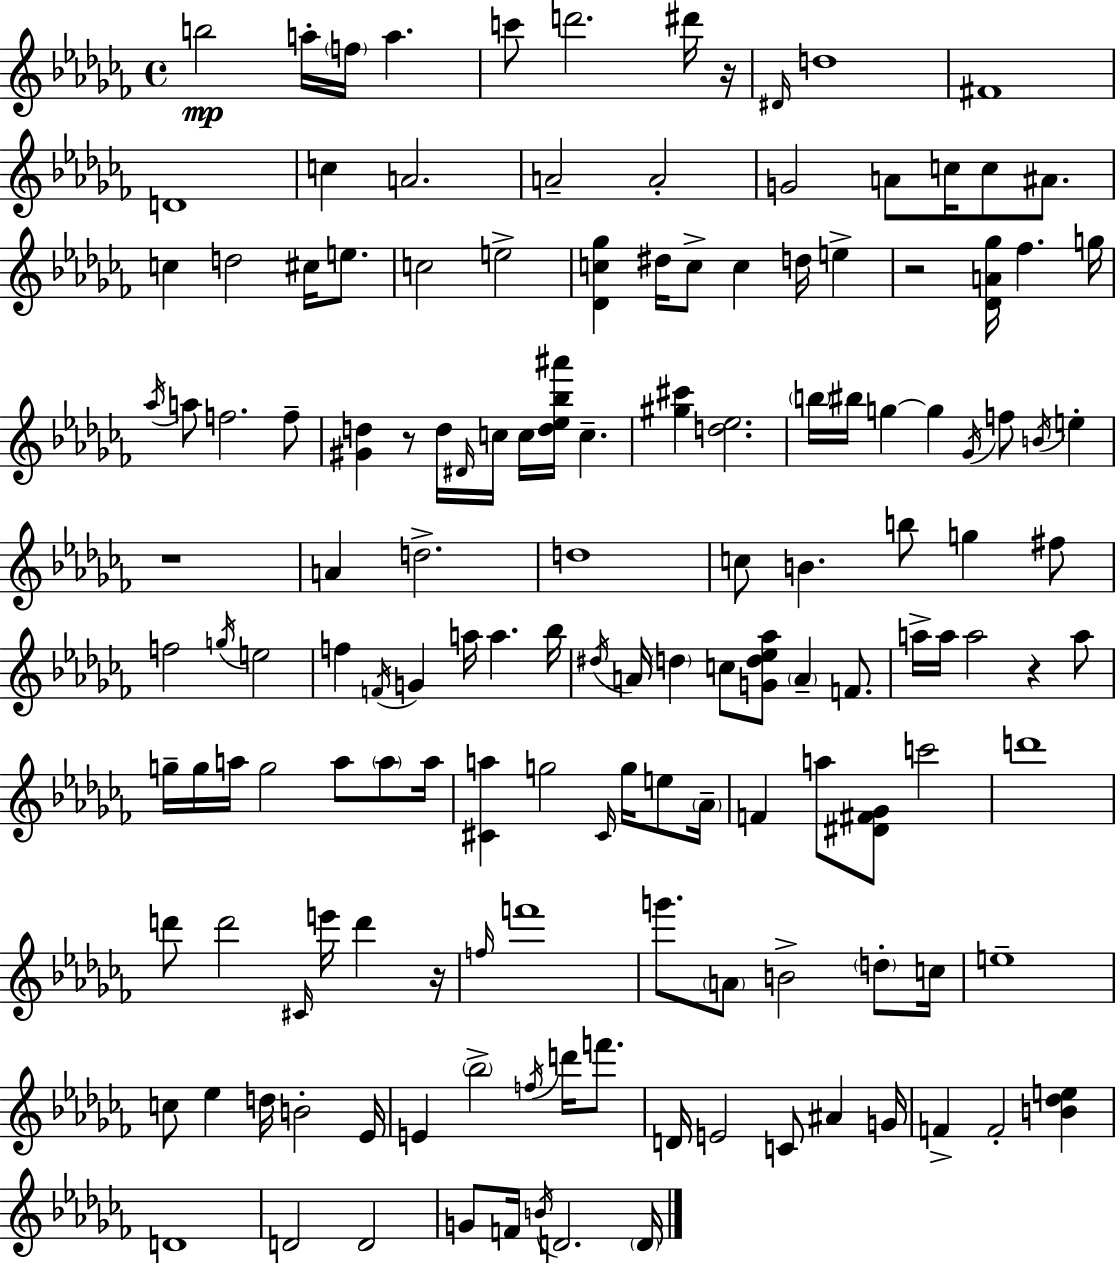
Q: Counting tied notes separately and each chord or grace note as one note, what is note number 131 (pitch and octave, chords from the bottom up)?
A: F4